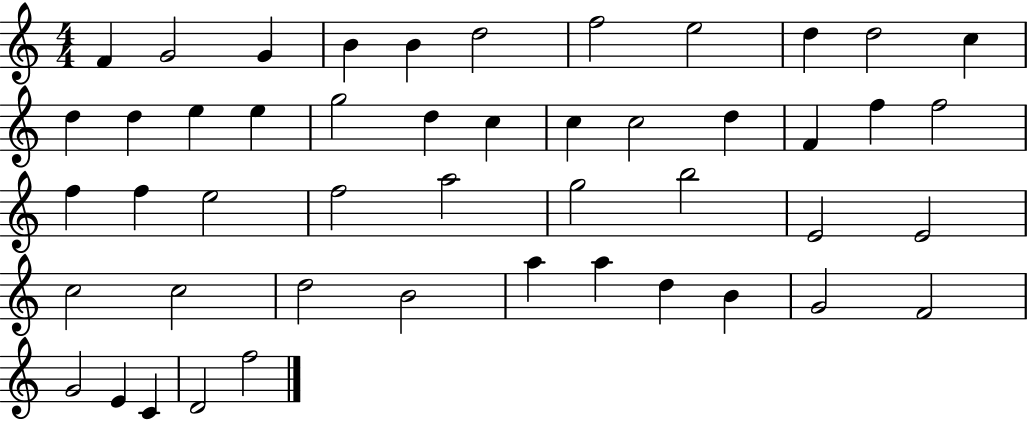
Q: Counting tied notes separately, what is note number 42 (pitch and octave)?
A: G4